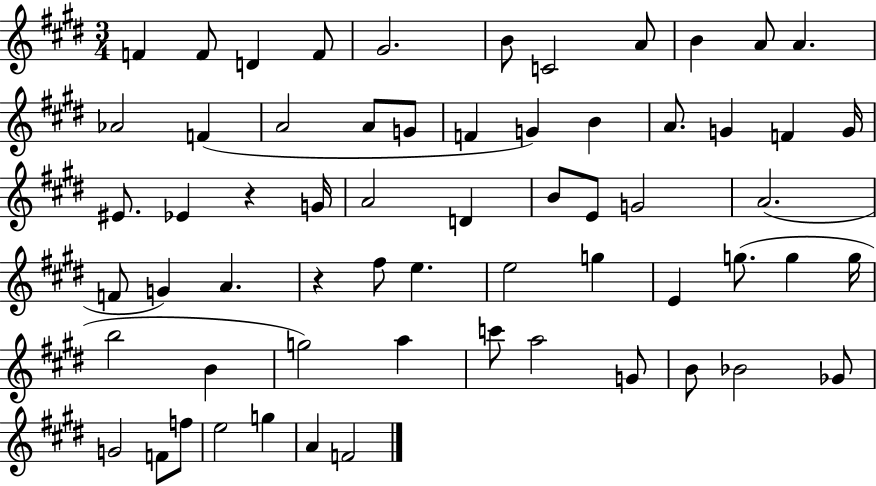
{
  \clef treble
  \numericTimeSignature
  \time 3/4
  \key e \major
  f'4 f'8 d'4 f'8 | gis'2. | b'8 c'2 a'8 | b'4 a'8 a'4. | \break aes'2 f'4( | a'2 a'8 g'8 | f'4 g'4) b'4 | a'8. g'4 f'4 g'16 | \break eis'8. ees'4 r4 g'16 | a'2 d'4 | b'8 e'8 g'2 | a'2.( | \break f'8 g'4) a'4. | r4 fis''8 e''4. | e''2 g''4 | e'4 g''8.( g''4 g''16 | \break b''2 b'4 | g''2) a''4 | c'''8 a''2 g'8 | b'8 bes'2 ges'8 | \break g'2 f'8 f''8 | e''2 g''4 | a'4 f'2 | \bar "|."
}